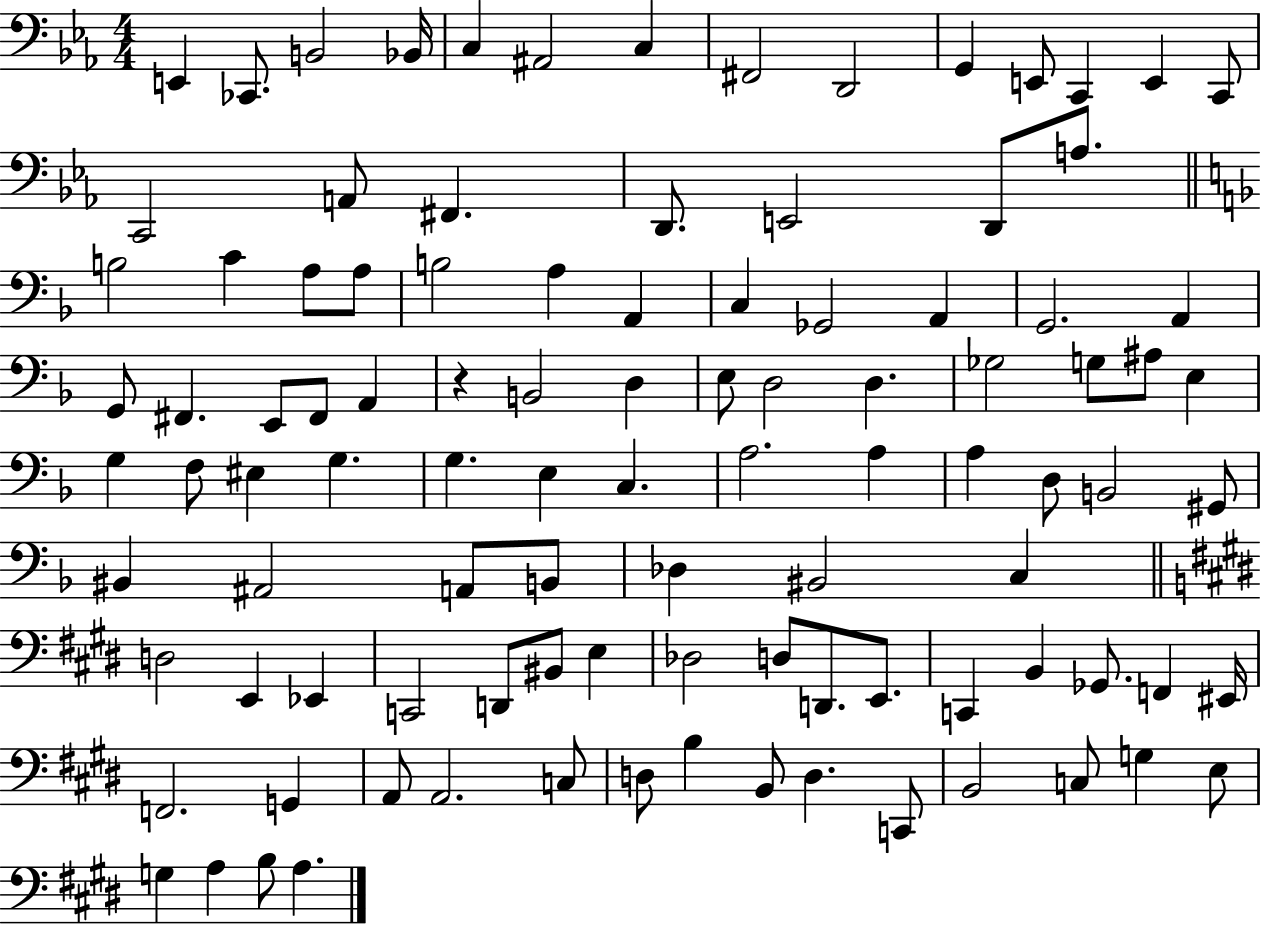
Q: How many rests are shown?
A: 1